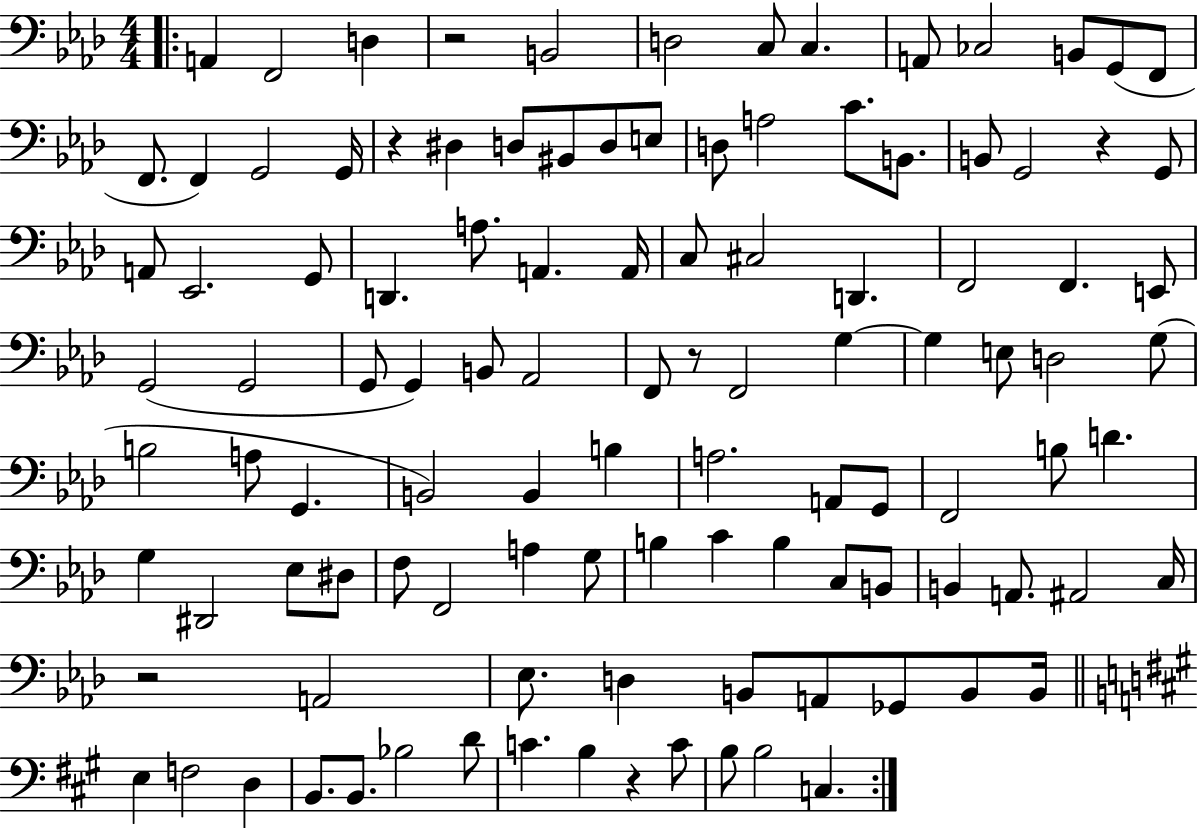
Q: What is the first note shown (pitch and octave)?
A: A2